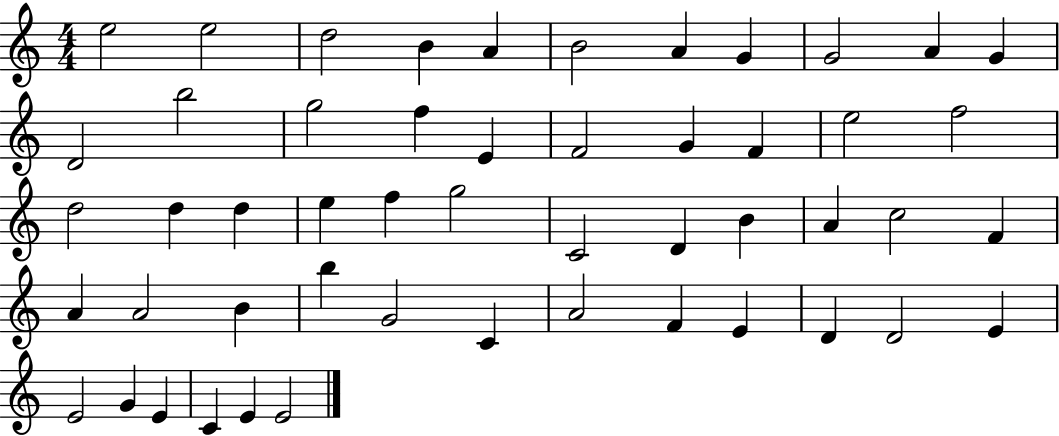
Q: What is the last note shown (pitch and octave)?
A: E4